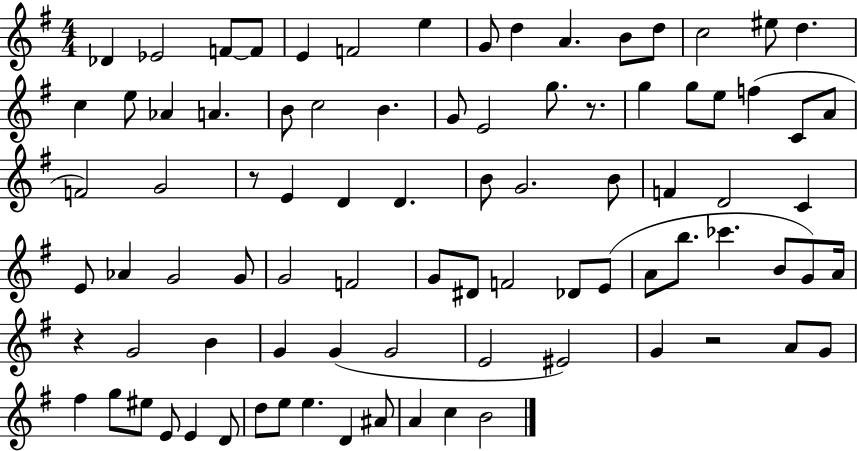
{
  \clef treble
  \numericTimeSignature
  \time 4/4
  \key g \major
  des'4 ees'2 f'8~ f'8 | e'4 f'2 e''4 | g'8 d''4 a'4. b'8 d''8 | c''2 eis''8 d''4. | \break c''4 e''8 aes'4 a'4. | b'8 c''2 b'4. | g'8 e'2 g''8. r8. | g''4 g''8 e''8 f''4( c'8 a'8 | \break f'2) g'2 | r8 e'4 d'4 d'4. | b'8 g'2. b'8 | f'4 d'2 c'4 | \break e'8 aes'4 g'2 g'8 | g'2 f'2 | g'8 dis'8 f'2 des'8 e'8( | a'8 b''8. ces'''4. b'8 g'8) a'16 | \break r4 g'2 b'4 | g'4 g'4( g'2 | e'2 eis'2) | g'4 r2 a'8 g'8 | \break fis''4 g''8 eis''8 e'8 e'4 d'8 | d''8 e''8 e''4. d'4 ais'8 | a'4 c''4 b'2 | \bar "|."
}